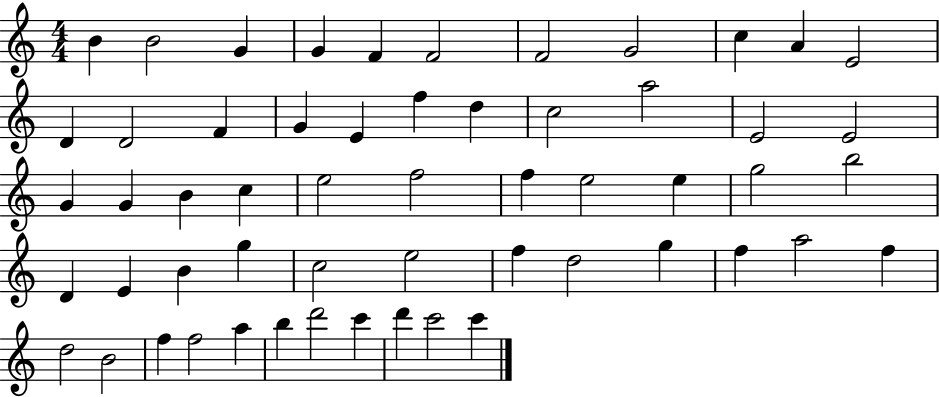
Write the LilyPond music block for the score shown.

{
  \clef treble
  \numericTimeSignature
  \time 4/4
  \key c \major
  b'4 b'2 g'4 | g'4 f'4 f'2 | f'2 g'2 | c''4 a'4 e'2 | \break d'4 d'2 f'4 | g'4 e'4 f''4 d''4 | c''2 a''2 | e'2 e'2 | \break g'4 g'4 b'4 c''4 | e''2 f''2 | f''4 e''2 e''4 | g''2 b''2 | \break d'4 e'4 b'4 g''4 | c''2 e''2 | f''4 d''2 g''4 | f''4 a''2 f''4 | \break d''2 b'2 | f''4 f''2 a''4 | b''4 d'''2 c'''4 | d'''4 c'''2 c'''4 | \break \bar "|."
}